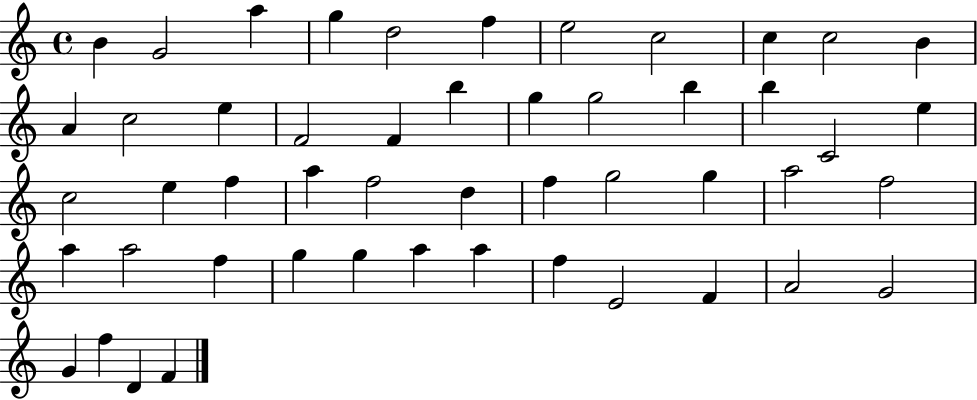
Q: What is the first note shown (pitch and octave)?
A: B4